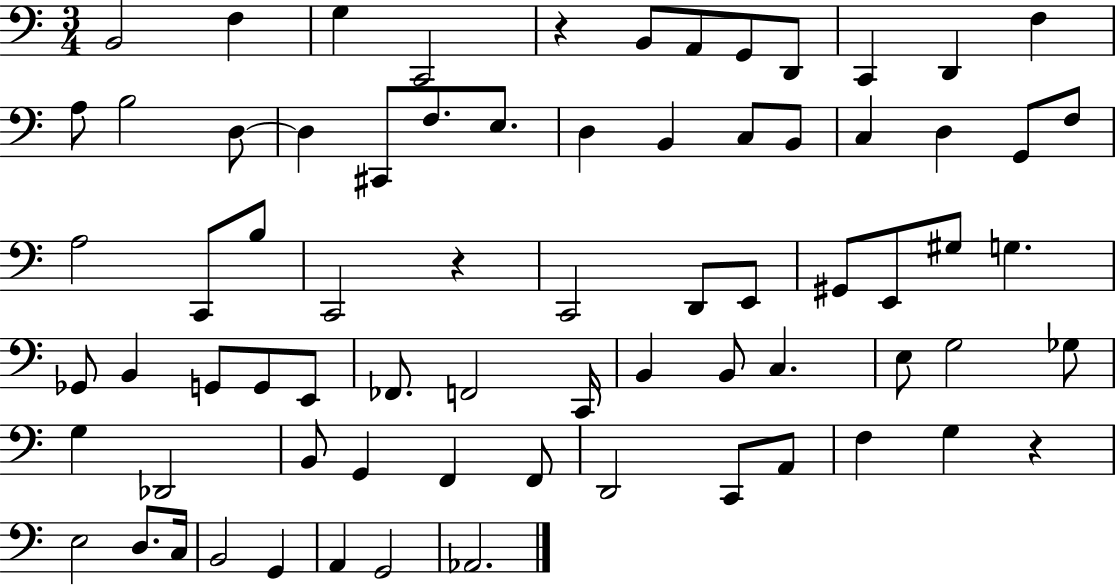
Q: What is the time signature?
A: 3/4